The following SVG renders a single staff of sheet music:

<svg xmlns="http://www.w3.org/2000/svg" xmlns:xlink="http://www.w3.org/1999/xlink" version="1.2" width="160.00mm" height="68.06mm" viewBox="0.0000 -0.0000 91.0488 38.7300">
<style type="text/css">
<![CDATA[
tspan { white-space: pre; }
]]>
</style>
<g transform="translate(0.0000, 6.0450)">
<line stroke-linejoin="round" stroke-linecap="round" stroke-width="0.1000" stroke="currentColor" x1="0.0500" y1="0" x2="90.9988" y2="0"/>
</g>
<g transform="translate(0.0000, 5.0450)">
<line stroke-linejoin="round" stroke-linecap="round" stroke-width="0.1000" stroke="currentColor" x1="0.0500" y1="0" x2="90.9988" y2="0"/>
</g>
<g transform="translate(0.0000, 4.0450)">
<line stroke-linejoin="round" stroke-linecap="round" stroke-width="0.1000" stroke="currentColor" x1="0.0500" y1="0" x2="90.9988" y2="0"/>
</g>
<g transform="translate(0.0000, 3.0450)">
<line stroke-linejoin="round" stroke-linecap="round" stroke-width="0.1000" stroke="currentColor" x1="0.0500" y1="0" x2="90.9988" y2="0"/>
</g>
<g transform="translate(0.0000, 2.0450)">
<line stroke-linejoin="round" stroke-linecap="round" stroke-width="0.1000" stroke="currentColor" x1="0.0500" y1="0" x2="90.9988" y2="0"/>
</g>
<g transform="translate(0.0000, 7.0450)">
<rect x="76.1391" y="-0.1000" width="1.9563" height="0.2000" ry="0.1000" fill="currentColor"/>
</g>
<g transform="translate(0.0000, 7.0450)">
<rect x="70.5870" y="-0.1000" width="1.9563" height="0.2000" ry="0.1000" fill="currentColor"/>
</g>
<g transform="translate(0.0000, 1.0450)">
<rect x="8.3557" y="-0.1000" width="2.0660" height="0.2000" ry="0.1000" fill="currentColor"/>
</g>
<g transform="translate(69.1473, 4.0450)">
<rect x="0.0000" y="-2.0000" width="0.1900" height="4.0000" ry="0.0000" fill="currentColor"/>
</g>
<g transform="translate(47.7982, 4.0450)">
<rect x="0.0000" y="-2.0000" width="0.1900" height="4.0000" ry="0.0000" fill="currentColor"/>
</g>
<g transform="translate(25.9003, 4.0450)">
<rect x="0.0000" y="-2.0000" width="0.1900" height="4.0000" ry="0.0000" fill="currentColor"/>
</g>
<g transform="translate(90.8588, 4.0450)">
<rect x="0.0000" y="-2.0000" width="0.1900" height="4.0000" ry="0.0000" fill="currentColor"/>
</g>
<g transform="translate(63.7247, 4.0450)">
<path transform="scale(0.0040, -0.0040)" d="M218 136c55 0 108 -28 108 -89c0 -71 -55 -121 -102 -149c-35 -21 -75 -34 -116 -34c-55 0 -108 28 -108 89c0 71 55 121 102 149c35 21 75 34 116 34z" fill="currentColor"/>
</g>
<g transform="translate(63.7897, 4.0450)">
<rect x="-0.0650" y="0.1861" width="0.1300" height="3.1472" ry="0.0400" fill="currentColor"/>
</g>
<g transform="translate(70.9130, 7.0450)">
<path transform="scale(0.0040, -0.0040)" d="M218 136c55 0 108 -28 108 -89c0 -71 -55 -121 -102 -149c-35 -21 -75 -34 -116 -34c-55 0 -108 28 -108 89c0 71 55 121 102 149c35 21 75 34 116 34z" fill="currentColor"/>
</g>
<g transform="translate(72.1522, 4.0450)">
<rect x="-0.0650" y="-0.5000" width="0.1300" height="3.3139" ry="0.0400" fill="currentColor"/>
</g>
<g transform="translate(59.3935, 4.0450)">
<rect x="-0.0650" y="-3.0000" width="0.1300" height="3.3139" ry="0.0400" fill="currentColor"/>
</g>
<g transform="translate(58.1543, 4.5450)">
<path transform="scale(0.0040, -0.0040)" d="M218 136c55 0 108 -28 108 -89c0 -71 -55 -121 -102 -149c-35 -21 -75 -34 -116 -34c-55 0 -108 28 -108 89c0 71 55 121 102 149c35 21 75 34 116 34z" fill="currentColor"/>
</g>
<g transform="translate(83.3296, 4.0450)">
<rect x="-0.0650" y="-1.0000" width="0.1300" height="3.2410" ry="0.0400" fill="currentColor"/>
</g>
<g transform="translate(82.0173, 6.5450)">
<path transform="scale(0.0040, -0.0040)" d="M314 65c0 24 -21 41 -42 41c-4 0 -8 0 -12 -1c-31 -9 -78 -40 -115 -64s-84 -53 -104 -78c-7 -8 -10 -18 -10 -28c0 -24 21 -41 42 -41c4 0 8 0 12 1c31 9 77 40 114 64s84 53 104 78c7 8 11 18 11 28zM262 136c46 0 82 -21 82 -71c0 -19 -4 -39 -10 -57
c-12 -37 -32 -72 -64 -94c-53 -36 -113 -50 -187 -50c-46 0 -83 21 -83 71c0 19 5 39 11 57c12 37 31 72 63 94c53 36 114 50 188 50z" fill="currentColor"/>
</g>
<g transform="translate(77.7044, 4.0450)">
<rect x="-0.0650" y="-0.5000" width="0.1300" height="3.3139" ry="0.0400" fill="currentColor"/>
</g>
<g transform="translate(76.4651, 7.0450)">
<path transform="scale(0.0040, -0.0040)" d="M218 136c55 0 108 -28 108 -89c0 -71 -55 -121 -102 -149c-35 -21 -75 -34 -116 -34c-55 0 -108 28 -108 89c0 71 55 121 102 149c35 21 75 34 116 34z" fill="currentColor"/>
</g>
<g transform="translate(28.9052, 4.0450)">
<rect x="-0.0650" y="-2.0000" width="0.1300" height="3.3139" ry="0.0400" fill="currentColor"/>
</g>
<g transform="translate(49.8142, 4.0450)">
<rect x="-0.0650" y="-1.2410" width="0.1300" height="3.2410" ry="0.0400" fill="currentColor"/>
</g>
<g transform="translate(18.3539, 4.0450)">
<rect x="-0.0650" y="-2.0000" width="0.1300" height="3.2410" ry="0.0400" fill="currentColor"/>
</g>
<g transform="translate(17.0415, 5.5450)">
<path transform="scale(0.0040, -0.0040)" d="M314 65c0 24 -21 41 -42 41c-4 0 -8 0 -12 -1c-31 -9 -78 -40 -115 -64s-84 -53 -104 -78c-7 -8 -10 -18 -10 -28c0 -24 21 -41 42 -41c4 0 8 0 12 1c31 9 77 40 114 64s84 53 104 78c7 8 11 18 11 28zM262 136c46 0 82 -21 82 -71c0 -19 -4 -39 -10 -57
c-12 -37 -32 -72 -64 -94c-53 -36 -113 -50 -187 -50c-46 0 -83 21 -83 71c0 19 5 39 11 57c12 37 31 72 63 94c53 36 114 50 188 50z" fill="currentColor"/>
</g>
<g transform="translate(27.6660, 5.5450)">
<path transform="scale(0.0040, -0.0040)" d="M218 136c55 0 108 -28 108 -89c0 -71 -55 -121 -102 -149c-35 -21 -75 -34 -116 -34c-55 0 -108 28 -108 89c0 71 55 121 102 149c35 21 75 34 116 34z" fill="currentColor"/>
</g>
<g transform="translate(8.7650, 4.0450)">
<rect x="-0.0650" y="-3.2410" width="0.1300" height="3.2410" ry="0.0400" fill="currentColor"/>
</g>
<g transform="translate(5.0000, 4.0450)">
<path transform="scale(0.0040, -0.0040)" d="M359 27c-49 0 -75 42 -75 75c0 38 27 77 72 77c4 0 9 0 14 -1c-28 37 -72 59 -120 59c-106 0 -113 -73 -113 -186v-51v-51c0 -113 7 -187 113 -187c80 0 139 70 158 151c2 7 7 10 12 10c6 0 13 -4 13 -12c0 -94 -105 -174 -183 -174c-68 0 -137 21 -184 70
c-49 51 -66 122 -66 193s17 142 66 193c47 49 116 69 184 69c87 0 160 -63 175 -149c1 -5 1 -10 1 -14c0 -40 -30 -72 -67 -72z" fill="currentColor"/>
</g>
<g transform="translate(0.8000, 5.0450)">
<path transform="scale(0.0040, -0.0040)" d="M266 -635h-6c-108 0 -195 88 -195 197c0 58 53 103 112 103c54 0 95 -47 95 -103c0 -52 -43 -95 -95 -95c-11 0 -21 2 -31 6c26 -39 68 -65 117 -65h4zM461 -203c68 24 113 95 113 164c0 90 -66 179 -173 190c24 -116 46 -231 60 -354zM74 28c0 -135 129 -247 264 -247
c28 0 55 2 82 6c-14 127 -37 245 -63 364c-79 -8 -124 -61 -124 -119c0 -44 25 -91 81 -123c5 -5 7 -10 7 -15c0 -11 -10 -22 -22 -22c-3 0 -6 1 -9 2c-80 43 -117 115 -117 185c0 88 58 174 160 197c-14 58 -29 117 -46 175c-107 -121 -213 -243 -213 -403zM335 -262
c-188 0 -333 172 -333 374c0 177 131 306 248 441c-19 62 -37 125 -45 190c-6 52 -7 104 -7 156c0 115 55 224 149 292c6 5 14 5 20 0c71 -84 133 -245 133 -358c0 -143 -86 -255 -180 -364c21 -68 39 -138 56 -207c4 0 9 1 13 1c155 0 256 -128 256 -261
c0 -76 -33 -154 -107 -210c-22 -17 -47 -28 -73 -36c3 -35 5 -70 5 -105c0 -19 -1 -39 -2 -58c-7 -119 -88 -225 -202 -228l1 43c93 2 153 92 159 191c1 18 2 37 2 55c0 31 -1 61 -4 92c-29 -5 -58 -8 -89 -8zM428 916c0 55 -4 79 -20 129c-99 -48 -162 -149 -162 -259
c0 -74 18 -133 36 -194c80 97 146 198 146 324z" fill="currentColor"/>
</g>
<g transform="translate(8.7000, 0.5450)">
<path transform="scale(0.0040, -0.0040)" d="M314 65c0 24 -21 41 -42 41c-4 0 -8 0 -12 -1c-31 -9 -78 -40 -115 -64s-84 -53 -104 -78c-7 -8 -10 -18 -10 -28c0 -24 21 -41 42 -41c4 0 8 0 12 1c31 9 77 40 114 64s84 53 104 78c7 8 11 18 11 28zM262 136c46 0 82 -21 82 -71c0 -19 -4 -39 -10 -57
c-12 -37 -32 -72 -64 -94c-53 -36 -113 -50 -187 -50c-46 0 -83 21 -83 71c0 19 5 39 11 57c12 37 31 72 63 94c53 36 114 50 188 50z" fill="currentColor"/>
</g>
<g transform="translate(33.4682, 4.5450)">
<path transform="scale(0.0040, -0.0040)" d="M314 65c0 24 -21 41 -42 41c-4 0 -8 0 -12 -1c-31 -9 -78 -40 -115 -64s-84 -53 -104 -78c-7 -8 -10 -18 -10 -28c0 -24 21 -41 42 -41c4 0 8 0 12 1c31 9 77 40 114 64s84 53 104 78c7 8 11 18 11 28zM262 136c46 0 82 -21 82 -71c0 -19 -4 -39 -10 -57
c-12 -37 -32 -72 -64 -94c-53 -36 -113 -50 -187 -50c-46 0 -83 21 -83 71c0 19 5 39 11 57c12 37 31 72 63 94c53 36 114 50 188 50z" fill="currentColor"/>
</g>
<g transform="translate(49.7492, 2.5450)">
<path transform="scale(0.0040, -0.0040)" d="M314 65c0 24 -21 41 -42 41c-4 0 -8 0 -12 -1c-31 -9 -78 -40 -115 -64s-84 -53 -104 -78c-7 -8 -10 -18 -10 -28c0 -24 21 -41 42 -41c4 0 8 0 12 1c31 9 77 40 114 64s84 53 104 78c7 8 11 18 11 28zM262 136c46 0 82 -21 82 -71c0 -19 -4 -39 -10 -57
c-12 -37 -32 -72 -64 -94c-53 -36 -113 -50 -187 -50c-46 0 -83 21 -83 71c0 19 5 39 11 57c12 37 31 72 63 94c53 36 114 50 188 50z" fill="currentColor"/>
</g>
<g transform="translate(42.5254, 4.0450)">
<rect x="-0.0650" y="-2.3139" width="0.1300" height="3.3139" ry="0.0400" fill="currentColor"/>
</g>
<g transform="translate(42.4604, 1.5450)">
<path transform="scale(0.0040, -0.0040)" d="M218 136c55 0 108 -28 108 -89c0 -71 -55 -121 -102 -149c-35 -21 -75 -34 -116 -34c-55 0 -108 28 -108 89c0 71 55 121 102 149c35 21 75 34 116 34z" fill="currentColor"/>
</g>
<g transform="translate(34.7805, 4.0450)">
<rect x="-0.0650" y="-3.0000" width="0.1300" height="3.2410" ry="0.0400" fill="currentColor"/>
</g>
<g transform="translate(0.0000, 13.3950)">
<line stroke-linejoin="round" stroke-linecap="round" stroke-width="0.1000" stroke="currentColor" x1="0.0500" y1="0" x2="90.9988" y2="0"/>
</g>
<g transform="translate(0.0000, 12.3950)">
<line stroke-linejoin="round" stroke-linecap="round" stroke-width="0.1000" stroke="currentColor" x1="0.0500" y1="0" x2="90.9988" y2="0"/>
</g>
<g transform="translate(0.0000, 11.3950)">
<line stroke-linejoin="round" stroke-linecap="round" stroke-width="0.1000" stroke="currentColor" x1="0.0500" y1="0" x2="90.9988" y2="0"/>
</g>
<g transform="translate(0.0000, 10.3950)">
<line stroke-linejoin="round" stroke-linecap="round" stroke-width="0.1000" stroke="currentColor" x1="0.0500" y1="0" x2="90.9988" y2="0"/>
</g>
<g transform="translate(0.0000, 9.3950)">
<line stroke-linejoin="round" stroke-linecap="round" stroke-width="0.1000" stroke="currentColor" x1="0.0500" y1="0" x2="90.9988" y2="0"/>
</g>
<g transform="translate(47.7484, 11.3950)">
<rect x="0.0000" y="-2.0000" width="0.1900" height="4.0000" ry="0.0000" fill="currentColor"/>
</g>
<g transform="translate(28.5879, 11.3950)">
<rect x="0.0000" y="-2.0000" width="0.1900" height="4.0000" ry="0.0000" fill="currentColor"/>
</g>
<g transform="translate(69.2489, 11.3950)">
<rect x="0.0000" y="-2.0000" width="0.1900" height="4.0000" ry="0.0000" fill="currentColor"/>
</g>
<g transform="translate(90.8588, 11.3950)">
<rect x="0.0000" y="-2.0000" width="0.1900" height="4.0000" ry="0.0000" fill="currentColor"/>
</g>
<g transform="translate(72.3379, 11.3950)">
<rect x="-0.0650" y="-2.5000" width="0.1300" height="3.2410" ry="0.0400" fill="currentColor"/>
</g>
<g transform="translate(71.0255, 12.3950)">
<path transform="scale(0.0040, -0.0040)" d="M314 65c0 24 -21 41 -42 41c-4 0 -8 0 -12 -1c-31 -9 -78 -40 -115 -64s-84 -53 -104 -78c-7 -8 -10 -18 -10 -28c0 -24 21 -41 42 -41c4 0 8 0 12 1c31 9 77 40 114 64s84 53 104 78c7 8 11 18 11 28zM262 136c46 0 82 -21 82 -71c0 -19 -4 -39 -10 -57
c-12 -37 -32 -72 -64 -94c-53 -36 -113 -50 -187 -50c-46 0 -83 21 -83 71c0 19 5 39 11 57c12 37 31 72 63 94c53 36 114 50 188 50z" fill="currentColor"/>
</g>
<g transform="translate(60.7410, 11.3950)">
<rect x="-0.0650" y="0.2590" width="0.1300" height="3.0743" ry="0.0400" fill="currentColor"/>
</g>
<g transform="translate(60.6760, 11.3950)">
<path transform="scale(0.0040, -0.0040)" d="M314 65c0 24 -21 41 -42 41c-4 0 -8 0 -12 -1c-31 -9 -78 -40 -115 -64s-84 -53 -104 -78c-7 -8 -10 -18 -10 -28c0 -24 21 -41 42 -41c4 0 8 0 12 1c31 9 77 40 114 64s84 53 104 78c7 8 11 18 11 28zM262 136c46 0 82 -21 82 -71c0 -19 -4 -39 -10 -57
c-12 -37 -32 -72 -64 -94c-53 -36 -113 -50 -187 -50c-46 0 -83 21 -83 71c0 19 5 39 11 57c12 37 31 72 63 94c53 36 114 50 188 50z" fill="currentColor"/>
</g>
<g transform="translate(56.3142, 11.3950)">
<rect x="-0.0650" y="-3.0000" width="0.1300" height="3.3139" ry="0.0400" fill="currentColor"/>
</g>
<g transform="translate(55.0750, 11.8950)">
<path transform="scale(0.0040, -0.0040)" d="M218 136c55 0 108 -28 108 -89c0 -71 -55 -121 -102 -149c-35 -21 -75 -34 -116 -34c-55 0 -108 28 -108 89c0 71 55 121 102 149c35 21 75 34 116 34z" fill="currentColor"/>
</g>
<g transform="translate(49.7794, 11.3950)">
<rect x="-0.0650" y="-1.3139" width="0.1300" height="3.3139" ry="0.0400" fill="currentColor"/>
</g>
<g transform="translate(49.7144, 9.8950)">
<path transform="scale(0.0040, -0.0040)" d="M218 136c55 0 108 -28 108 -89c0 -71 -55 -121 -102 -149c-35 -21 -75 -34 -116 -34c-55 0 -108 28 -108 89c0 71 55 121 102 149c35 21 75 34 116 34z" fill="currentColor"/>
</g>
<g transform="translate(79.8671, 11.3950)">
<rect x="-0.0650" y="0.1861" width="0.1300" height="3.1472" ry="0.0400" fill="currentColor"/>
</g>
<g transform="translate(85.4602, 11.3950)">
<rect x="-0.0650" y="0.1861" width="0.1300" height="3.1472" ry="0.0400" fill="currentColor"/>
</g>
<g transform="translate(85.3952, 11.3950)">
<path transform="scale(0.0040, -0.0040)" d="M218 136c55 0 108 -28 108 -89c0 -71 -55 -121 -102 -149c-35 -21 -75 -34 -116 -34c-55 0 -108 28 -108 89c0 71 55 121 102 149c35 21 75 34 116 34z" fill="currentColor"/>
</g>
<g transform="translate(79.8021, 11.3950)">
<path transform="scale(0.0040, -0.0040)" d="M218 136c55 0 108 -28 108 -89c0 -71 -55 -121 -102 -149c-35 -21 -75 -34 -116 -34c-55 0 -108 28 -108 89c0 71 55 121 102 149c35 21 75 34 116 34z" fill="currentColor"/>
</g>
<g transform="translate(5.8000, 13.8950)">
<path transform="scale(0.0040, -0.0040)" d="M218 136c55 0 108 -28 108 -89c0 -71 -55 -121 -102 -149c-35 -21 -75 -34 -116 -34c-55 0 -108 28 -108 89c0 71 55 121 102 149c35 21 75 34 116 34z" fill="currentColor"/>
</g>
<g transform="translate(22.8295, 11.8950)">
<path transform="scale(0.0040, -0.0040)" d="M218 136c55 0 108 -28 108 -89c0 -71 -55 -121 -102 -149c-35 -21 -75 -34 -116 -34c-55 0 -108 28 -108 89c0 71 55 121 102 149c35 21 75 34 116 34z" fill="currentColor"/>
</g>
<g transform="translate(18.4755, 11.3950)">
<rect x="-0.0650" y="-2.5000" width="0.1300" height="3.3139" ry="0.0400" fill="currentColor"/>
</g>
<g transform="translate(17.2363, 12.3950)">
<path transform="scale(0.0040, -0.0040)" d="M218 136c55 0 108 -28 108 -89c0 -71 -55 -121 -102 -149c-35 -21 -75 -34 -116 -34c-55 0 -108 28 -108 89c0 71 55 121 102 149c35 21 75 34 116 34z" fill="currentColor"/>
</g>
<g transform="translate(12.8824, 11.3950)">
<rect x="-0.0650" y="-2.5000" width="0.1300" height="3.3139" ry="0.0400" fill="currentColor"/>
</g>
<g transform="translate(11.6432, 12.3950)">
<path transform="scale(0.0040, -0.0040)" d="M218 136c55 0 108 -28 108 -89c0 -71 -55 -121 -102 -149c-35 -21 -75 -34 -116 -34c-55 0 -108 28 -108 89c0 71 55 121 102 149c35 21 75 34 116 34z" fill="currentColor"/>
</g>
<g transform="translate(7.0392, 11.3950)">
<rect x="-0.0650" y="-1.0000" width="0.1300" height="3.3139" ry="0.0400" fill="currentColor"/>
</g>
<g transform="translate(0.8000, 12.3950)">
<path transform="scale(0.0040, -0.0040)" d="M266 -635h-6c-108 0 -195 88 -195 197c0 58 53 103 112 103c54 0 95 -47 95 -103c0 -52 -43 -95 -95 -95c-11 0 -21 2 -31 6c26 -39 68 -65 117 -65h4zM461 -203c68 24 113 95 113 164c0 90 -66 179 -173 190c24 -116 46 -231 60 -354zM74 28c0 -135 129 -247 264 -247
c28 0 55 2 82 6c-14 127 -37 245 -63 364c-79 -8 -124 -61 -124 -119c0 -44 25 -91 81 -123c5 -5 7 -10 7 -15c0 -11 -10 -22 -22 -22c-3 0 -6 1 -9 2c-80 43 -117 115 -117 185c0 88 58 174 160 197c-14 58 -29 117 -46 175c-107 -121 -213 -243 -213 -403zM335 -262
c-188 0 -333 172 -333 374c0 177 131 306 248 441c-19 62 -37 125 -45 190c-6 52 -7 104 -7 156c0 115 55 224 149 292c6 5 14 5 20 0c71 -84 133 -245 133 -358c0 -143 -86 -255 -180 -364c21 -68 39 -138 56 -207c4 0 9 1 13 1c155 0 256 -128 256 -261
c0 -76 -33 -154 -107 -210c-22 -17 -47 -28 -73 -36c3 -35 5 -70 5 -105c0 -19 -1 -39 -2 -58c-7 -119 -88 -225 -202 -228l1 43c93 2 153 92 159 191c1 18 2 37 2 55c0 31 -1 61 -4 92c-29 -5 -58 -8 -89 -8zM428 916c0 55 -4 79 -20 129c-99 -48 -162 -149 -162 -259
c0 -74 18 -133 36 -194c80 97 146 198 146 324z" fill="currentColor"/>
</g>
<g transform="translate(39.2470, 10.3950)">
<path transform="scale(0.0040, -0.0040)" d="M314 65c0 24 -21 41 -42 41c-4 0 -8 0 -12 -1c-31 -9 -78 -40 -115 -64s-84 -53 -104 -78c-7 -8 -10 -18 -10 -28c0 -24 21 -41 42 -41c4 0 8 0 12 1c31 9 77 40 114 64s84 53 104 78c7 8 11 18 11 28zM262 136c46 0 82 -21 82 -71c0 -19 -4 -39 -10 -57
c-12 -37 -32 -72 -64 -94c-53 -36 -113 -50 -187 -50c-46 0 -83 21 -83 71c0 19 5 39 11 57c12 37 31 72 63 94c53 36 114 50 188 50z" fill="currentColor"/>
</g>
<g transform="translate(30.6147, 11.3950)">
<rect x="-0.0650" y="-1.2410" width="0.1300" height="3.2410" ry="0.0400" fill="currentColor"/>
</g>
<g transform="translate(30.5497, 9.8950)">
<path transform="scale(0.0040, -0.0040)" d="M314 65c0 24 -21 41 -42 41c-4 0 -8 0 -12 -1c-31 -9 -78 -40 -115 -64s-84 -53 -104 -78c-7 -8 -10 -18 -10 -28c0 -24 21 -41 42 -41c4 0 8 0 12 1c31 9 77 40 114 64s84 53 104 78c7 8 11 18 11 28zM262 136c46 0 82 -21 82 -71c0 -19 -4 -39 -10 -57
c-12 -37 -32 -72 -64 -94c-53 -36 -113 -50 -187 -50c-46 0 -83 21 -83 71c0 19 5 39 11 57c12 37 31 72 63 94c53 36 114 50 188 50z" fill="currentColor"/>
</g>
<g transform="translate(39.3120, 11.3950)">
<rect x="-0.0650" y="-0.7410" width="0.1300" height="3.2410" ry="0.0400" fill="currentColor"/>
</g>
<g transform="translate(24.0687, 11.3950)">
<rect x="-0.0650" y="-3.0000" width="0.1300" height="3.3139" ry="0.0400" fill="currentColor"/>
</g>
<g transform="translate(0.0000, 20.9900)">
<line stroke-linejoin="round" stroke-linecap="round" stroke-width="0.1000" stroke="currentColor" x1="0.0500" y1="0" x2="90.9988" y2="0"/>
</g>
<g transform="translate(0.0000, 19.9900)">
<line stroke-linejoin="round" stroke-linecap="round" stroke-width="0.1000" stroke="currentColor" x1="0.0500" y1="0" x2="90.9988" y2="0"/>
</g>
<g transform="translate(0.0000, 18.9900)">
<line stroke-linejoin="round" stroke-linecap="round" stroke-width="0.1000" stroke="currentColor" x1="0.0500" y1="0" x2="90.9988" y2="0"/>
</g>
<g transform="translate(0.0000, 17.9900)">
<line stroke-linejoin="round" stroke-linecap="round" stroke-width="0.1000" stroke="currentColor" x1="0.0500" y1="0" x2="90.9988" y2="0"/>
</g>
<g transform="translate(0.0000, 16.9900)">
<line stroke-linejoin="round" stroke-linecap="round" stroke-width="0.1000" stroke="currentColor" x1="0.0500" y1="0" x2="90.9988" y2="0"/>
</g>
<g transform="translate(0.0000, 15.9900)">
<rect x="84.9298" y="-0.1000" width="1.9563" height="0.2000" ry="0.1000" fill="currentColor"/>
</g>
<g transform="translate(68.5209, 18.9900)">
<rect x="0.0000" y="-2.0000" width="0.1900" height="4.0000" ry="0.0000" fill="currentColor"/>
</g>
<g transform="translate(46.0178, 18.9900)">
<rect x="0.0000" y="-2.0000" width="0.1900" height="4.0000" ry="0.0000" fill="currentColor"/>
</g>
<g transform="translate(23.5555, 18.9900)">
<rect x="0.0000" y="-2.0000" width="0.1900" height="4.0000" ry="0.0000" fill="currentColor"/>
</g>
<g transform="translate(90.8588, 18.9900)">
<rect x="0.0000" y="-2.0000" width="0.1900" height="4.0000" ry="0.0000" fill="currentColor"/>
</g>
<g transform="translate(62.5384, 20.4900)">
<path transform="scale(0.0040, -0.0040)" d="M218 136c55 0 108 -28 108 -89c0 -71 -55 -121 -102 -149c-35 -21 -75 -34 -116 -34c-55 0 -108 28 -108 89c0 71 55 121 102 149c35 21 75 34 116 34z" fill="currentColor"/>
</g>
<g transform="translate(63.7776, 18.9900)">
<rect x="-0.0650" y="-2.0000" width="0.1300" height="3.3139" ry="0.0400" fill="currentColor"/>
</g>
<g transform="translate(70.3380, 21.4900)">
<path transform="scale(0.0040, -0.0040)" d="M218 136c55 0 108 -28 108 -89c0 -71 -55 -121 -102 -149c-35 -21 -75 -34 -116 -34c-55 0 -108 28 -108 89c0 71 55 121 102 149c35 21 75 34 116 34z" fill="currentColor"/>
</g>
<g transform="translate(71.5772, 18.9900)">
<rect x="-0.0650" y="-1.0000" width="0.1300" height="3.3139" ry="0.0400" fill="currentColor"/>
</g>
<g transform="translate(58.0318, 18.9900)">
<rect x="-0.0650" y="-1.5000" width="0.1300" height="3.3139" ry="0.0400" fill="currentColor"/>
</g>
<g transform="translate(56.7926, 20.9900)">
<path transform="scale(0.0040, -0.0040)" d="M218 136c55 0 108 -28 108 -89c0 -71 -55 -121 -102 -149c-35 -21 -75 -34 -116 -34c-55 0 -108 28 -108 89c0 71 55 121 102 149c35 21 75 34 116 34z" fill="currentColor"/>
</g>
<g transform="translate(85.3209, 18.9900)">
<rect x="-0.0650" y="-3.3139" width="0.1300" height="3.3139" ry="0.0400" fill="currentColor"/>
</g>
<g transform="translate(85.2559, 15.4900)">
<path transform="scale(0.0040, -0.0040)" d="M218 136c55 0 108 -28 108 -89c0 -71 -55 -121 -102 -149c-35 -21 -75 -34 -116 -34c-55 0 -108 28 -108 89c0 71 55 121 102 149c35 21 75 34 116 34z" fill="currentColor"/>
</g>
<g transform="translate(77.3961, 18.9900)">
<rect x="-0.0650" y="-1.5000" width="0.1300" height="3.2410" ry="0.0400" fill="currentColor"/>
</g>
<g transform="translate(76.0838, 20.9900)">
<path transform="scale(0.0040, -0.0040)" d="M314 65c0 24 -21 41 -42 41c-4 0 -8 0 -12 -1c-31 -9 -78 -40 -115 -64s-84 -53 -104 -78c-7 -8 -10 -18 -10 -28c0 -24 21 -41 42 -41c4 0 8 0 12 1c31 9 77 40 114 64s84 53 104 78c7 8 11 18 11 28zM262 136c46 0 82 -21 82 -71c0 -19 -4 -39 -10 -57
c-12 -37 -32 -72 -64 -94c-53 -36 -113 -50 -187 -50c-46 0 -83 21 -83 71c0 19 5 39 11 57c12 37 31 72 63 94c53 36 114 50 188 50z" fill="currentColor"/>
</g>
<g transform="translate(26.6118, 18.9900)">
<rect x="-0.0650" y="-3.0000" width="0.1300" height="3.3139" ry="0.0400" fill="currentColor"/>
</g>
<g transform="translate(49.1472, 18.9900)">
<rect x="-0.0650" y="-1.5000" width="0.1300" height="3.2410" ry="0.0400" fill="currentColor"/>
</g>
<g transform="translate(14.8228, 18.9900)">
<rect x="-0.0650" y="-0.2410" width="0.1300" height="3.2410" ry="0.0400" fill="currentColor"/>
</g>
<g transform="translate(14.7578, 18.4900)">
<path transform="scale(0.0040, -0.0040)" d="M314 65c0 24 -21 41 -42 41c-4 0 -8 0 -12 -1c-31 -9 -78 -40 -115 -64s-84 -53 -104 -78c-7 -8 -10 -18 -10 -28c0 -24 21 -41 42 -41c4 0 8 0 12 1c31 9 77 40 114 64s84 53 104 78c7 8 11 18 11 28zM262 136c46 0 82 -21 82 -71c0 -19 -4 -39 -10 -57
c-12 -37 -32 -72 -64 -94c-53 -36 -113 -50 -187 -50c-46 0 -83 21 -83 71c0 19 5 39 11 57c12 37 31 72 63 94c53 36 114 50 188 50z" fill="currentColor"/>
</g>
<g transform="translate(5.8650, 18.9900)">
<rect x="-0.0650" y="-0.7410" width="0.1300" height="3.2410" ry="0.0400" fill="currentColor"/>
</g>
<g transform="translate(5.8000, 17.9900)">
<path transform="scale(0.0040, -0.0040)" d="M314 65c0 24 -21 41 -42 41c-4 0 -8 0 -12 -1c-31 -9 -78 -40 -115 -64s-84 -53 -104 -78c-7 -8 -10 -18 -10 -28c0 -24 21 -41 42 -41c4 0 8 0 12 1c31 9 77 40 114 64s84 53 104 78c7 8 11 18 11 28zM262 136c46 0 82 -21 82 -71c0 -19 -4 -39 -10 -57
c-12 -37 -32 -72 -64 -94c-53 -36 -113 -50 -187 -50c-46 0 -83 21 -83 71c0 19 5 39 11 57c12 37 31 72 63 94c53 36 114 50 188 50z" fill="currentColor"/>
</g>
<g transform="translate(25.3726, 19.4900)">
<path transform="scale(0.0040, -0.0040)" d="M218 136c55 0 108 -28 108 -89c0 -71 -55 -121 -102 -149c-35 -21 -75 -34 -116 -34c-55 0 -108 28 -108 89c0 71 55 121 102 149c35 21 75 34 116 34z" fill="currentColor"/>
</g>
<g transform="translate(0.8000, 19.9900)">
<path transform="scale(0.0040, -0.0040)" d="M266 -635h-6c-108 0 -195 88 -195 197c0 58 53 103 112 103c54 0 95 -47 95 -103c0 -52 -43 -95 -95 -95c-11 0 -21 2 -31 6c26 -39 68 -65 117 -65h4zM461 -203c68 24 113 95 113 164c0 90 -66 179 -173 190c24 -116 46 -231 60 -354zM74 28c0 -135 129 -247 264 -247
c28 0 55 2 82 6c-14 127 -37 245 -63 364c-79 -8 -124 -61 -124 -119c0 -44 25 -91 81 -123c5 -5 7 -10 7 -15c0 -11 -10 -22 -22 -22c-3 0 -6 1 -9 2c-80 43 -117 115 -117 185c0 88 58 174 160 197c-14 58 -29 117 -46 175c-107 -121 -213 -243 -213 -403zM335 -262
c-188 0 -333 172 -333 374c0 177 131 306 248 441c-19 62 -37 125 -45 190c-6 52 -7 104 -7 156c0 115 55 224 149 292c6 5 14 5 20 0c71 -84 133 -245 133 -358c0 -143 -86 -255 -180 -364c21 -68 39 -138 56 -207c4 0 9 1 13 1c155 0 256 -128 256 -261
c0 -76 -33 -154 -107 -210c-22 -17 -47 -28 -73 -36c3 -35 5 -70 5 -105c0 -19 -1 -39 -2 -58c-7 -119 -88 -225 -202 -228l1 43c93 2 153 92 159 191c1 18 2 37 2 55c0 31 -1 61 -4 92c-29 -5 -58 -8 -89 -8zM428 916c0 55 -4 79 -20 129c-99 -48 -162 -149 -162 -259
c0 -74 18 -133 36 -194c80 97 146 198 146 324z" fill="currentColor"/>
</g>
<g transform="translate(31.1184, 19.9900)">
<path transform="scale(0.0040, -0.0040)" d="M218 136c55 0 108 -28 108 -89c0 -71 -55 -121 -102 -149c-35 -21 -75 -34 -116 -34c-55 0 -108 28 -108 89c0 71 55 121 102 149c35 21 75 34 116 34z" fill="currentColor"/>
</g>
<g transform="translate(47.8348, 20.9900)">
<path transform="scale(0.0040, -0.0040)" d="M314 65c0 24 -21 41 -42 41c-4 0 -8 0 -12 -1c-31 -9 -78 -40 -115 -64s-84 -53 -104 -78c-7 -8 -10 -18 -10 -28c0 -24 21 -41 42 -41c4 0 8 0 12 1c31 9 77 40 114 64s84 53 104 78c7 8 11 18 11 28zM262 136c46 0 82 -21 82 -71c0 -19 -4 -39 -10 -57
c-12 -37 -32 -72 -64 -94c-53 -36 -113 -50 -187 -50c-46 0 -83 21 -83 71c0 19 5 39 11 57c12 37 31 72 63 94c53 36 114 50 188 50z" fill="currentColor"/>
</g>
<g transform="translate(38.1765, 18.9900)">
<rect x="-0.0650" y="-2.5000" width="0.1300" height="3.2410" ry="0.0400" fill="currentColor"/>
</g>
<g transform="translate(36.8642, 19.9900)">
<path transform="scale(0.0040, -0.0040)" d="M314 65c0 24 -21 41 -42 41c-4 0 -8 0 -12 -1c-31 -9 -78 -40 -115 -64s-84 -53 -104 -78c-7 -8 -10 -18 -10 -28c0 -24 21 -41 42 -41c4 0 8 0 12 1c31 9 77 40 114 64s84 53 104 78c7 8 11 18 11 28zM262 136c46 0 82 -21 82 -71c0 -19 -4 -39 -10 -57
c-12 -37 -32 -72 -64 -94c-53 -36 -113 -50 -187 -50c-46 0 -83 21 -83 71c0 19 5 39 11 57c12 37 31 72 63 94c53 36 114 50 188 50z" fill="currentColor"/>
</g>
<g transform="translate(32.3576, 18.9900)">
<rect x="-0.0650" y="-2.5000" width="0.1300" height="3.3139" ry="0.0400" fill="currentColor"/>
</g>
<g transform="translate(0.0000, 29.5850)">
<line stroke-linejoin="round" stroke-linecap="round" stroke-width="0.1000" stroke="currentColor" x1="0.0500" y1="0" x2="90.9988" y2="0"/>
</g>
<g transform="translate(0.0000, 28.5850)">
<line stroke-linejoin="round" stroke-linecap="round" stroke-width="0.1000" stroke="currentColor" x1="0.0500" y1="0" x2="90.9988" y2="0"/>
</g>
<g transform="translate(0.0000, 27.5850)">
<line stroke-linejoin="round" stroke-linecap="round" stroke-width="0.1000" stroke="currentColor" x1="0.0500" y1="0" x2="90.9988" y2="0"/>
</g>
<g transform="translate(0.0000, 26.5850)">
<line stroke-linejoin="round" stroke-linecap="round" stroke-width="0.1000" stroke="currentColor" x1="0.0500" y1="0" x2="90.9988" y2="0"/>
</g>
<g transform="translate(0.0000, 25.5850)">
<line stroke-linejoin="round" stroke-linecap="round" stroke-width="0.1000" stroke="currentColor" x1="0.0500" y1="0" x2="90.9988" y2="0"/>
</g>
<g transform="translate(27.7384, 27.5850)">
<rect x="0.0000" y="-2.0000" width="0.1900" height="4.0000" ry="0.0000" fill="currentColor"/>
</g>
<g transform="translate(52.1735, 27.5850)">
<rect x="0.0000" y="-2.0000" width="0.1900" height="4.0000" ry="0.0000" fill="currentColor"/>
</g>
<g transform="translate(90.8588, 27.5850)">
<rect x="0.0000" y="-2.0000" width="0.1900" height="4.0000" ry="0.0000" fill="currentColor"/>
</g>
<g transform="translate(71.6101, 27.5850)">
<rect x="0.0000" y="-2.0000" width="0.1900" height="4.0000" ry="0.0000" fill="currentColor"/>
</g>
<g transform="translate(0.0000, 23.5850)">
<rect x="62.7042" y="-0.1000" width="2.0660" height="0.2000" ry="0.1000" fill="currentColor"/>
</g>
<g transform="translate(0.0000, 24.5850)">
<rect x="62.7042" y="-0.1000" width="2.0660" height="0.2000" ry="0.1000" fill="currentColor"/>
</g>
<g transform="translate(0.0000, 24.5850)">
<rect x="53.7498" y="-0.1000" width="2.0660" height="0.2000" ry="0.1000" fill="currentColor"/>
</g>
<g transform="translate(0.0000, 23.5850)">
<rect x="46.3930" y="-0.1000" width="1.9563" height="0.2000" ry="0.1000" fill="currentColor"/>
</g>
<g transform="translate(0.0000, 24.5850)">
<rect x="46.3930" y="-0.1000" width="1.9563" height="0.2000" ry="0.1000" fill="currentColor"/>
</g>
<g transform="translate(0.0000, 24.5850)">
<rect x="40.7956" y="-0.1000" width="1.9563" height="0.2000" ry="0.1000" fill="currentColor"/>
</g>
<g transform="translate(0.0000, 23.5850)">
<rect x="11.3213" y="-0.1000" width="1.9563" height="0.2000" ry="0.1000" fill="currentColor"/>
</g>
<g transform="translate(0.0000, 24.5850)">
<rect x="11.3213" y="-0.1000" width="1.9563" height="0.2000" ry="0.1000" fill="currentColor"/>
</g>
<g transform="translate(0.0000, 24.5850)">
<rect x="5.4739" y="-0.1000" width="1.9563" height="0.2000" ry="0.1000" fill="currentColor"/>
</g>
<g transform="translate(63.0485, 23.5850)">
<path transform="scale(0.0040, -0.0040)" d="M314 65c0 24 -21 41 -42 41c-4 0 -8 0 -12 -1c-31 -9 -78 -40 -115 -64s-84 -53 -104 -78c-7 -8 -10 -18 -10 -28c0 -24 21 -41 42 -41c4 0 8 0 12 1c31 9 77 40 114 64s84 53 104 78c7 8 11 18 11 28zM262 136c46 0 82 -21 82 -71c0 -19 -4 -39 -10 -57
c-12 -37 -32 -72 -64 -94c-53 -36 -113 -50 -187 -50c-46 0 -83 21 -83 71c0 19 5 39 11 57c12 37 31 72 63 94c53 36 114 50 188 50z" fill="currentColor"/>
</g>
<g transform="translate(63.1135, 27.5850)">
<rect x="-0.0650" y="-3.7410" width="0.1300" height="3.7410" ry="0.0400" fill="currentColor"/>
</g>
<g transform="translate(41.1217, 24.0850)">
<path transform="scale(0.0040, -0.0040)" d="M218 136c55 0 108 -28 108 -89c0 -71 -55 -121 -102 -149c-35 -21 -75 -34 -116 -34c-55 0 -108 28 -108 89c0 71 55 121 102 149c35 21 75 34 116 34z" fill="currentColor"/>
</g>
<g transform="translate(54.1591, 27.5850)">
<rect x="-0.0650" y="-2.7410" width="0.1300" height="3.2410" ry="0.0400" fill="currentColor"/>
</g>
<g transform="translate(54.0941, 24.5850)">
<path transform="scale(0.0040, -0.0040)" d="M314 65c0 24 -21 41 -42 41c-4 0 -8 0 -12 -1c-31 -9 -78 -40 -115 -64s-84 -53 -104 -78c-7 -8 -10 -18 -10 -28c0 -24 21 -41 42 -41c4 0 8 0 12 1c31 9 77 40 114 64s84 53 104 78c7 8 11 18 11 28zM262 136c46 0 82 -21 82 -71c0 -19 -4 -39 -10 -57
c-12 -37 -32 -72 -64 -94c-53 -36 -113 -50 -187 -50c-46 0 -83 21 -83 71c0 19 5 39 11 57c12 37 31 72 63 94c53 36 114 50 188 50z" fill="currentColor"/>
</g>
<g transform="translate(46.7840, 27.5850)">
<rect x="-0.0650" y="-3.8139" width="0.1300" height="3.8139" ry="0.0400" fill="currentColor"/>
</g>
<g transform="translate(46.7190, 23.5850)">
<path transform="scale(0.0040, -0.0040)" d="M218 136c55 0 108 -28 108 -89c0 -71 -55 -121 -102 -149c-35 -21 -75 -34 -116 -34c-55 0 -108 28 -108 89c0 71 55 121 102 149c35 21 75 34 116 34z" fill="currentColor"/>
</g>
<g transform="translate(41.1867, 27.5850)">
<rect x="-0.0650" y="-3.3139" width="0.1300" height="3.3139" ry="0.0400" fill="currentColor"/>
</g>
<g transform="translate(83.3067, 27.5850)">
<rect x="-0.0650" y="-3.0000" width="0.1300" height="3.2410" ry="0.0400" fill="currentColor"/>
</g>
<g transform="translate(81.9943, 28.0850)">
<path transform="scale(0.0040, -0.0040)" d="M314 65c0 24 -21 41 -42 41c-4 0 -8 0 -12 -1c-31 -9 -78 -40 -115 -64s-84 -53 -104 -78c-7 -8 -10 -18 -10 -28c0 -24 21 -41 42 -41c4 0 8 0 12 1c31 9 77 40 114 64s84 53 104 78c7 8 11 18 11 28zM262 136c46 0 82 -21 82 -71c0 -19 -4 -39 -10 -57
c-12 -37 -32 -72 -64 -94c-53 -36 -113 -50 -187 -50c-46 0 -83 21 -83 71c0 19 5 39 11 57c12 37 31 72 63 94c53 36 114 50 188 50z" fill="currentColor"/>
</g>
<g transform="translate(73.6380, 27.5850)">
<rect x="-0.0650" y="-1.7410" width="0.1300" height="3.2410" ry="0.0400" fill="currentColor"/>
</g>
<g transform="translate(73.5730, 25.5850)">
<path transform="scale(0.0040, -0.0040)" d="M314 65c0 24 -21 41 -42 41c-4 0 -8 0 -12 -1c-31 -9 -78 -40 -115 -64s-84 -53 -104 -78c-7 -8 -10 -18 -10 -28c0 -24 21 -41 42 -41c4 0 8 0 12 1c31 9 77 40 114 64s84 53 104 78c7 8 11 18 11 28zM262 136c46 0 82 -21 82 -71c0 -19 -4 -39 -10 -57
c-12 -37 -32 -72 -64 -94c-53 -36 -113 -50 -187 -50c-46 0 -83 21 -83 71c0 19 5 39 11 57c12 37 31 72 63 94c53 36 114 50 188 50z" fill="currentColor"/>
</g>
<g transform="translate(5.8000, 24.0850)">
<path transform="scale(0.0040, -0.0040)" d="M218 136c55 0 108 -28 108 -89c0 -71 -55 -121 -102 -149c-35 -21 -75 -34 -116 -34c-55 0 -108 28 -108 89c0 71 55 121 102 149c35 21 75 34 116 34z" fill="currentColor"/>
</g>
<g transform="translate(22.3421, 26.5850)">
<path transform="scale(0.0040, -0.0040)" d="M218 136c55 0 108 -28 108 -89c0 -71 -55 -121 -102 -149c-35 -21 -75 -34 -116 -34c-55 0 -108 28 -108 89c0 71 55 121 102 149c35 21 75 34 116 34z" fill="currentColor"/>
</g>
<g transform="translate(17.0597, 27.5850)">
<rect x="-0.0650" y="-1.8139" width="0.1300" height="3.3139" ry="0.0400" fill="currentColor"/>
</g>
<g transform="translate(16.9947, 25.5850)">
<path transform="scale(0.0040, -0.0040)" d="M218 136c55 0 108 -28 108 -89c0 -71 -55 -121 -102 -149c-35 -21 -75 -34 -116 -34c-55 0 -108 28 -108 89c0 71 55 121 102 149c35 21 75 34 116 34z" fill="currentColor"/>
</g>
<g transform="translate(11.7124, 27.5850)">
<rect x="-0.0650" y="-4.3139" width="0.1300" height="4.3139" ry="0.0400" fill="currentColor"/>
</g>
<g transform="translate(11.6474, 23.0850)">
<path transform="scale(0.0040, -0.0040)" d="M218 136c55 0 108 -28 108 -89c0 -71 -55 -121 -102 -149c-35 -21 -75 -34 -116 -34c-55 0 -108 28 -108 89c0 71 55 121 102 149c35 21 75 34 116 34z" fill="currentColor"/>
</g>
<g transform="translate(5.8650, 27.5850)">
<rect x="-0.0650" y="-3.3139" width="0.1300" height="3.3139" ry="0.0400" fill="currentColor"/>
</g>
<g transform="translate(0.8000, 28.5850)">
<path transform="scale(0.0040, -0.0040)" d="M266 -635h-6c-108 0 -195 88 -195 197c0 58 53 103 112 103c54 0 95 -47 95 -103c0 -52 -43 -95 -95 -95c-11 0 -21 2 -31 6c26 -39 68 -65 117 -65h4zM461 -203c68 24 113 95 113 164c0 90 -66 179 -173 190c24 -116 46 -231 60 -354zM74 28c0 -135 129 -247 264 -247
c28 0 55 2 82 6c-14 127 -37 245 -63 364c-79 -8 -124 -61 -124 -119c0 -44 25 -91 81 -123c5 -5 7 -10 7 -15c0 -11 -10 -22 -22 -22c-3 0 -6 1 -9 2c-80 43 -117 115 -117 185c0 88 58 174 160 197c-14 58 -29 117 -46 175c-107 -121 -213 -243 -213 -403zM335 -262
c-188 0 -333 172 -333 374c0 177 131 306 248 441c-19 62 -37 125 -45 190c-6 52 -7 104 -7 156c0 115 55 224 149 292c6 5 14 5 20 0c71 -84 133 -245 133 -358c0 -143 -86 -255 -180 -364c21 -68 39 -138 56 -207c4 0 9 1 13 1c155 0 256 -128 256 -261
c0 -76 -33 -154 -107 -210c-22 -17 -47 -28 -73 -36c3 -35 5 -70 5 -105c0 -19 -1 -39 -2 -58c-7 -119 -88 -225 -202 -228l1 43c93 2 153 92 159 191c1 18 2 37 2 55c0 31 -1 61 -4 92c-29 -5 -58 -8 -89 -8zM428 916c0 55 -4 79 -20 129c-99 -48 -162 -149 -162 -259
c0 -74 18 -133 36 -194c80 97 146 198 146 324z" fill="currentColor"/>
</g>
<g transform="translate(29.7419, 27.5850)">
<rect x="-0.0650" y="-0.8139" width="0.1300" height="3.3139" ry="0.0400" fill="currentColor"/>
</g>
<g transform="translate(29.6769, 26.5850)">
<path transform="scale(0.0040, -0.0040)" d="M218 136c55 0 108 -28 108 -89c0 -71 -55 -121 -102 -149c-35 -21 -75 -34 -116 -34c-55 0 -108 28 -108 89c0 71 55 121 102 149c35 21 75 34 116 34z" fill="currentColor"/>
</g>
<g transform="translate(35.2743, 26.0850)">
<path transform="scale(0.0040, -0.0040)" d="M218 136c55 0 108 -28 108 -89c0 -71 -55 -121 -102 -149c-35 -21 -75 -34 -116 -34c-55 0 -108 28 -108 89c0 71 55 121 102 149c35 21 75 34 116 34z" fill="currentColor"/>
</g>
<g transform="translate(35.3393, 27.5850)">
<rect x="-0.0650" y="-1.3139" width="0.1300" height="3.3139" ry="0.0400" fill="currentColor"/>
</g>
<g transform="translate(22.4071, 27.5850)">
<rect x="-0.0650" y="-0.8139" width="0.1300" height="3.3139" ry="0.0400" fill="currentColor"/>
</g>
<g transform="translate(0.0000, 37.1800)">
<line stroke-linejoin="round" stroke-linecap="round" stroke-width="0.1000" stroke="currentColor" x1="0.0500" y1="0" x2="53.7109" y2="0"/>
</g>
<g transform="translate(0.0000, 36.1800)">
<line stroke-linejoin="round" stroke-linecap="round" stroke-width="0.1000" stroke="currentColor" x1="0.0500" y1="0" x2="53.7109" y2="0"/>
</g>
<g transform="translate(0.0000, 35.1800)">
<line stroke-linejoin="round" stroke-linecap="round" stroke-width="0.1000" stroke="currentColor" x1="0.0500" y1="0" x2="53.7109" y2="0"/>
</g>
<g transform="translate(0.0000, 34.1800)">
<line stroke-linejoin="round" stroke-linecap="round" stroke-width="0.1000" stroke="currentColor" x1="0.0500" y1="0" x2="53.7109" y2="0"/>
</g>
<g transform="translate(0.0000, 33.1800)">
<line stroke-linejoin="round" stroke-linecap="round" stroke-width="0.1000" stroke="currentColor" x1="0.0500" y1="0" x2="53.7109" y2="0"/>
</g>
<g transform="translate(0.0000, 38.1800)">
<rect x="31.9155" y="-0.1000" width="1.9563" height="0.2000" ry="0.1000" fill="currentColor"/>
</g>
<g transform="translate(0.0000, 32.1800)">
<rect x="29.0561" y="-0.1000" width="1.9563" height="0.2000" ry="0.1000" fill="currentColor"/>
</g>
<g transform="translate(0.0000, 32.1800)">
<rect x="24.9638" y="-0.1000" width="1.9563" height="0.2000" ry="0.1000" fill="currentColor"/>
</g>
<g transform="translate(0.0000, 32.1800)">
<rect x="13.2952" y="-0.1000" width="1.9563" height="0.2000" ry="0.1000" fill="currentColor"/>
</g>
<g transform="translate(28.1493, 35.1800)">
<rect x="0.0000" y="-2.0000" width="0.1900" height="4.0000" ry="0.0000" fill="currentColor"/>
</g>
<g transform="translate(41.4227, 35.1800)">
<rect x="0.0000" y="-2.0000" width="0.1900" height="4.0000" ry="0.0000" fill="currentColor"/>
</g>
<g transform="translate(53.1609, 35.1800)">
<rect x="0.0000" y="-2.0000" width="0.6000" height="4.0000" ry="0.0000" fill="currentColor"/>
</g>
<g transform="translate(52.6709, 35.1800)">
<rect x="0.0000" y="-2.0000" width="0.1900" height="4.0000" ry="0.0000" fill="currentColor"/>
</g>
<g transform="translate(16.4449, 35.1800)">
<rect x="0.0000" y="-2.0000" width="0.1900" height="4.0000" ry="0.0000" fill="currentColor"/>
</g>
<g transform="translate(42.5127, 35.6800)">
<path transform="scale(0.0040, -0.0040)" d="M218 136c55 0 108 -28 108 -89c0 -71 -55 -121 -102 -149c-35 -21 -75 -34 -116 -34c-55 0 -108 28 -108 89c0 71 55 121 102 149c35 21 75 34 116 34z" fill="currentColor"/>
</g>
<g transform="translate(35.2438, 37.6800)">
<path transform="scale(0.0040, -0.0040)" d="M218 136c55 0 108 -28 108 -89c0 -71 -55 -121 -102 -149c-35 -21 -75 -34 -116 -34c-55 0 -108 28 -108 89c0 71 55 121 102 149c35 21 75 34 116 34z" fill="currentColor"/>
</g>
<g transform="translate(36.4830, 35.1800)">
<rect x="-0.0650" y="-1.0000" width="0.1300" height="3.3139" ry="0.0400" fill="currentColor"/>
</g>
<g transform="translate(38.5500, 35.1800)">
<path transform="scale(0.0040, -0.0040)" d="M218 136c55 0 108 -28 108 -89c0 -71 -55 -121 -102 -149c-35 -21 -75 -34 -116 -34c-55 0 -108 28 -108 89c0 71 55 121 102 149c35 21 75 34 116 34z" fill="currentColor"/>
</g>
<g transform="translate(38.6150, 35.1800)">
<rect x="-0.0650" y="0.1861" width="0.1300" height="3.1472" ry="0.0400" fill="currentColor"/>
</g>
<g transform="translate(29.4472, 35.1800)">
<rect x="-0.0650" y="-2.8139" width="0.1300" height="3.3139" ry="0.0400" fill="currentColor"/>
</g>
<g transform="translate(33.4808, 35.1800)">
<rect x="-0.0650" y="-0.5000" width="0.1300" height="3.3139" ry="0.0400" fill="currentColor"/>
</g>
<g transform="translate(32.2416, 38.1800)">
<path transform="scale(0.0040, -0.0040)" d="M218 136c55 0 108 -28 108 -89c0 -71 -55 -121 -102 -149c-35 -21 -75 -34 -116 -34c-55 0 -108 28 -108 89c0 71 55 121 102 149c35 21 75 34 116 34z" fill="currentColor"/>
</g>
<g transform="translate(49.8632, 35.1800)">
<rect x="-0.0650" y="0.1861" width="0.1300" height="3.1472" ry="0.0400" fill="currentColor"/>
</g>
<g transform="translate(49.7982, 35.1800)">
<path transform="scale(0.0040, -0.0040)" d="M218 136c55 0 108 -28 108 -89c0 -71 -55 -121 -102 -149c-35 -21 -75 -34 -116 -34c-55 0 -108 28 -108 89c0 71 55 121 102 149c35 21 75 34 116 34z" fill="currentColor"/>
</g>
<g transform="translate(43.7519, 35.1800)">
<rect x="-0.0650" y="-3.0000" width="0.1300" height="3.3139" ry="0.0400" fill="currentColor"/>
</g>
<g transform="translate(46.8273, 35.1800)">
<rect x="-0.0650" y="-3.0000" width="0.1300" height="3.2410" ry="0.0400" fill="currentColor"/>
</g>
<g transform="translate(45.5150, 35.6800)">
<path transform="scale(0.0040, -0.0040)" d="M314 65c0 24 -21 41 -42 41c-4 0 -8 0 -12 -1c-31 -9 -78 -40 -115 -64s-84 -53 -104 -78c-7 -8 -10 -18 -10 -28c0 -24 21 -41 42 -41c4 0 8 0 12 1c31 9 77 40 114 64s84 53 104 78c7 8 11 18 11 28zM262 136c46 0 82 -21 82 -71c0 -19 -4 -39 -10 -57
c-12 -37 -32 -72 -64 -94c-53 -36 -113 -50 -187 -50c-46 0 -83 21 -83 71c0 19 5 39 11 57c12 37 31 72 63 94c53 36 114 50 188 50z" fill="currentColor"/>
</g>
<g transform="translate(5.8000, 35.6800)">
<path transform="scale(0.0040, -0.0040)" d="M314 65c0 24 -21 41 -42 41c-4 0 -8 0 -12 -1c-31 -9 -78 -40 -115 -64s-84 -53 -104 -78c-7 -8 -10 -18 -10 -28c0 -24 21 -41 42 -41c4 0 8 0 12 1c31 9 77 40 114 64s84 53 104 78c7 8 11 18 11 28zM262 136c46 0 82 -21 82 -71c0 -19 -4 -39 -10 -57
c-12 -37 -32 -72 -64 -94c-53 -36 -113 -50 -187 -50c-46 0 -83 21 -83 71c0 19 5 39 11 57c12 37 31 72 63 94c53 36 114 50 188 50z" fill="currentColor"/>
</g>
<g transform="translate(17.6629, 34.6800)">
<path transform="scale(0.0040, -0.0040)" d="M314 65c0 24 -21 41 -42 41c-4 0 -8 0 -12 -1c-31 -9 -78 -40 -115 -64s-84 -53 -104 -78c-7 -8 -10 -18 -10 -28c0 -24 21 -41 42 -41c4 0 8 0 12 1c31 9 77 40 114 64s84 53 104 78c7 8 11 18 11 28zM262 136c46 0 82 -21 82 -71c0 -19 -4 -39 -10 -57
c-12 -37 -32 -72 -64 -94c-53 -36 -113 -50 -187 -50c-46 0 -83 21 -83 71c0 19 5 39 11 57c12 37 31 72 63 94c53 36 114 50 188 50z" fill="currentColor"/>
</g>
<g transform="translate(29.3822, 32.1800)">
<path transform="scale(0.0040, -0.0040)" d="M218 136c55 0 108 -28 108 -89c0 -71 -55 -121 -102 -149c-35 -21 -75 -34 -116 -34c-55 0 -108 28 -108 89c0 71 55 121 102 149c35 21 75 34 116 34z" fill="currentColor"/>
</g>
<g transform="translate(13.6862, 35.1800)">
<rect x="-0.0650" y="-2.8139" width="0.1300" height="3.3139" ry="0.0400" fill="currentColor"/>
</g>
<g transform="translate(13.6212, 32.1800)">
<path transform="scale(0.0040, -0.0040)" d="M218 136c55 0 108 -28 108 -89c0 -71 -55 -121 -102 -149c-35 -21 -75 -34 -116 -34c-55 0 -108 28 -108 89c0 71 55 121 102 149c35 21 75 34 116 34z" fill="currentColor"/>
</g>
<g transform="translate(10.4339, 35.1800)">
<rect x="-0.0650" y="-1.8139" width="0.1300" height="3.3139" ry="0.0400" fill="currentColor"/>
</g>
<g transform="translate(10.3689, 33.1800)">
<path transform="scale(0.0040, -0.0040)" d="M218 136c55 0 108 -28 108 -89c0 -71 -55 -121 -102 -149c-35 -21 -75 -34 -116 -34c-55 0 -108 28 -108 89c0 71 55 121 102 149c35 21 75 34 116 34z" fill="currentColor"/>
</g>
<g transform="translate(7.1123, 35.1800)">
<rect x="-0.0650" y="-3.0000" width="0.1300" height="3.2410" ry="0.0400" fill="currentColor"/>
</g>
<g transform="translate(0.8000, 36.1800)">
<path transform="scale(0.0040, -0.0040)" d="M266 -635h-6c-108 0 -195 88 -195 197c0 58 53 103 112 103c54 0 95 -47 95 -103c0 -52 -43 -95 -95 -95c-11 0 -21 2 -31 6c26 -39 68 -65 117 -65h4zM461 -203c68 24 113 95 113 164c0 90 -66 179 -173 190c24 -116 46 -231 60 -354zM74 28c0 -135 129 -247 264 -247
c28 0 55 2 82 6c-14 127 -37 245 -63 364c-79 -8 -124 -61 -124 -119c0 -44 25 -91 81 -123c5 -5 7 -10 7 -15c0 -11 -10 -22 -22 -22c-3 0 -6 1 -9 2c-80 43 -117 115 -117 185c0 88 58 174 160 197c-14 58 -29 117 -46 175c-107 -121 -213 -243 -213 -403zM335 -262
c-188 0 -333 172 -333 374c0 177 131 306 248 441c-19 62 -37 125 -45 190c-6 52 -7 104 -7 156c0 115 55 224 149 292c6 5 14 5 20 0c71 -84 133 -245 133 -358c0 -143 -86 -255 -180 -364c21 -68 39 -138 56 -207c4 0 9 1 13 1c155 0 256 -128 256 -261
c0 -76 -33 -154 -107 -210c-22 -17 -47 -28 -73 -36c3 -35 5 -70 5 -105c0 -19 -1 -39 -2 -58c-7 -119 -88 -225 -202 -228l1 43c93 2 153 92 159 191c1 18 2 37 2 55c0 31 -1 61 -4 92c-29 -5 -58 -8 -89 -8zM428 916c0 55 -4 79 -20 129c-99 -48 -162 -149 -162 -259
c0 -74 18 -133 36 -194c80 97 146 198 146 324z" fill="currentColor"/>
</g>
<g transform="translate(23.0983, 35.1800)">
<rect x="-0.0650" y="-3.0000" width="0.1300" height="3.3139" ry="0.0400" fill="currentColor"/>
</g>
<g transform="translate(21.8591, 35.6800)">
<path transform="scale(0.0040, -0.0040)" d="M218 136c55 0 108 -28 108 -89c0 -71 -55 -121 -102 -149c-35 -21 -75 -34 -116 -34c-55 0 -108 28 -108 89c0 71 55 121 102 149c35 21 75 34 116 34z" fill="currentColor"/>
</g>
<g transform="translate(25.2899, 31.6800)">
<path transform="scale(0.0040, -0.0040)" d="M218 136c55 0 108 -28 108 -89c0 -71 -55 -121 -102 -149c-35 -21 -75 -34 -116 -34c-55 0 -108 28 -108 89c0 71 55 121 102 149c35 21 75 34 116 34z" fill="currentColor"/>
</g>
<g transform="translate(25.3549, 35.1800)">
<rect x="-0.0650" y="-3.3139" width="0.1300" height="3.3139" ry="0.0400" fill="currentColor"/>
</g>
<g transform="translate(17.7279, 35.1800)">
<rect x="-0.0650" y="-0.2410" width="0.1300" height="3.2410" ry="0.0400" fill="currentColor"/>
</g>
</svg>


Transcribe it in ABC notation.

X:1
T:
M:C
L:1/8
K:C
b4 F4 | F2 A4 g2 | e4 A2 B2 | C2 C2 D4 |
D2 G2 G2 A2 | e4 d4 | e2 A2 B4 | G4 B2 B2 |
d4 c4 | A2 G2 G4 | E4 E2 F2 | D2 E4 b2 |
b2 d'2 f2 d2 | d2 e2 b2 c'2 | a4 c'4 | f4 A4 |
A4 f2 a2 | c4 A2 b2 | a2 C2 D2 B2 | A2 A4 B2 |]